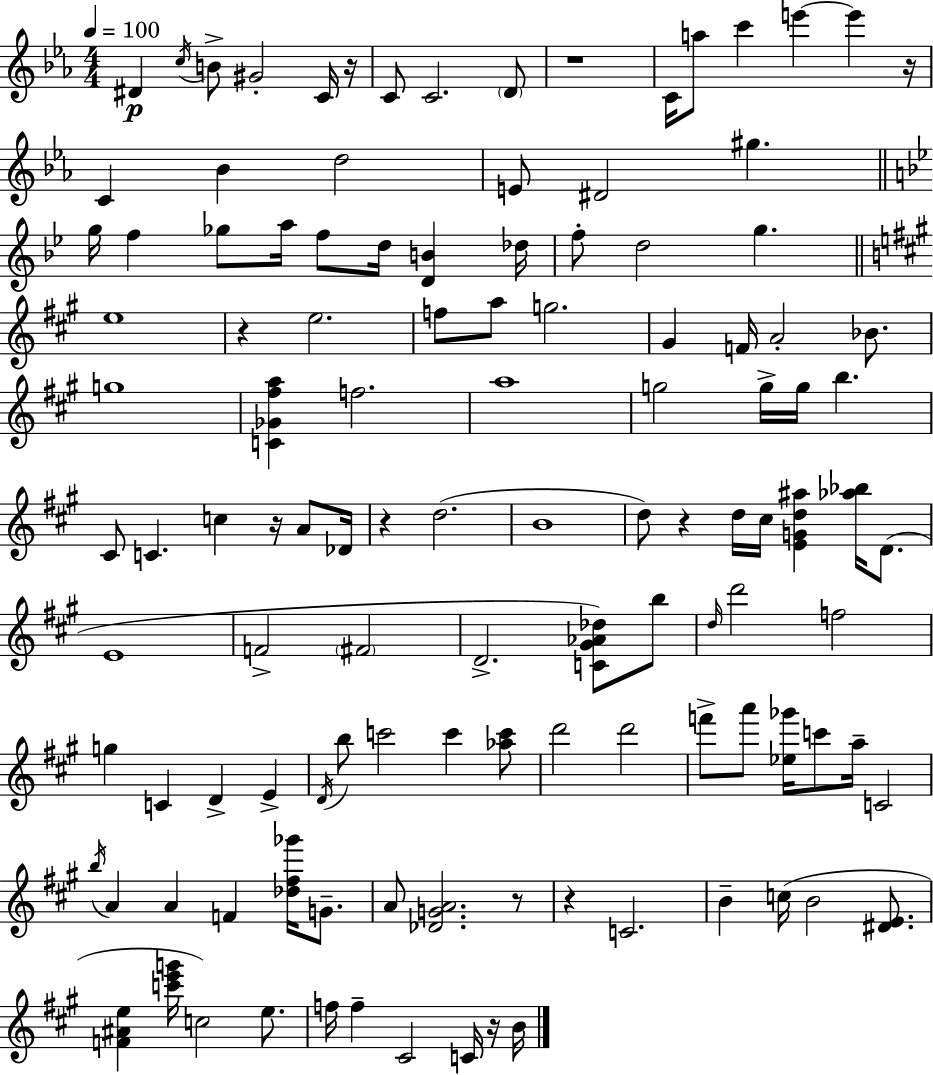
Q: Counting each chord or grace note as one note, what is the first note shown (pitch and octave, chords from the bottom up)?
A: D#4